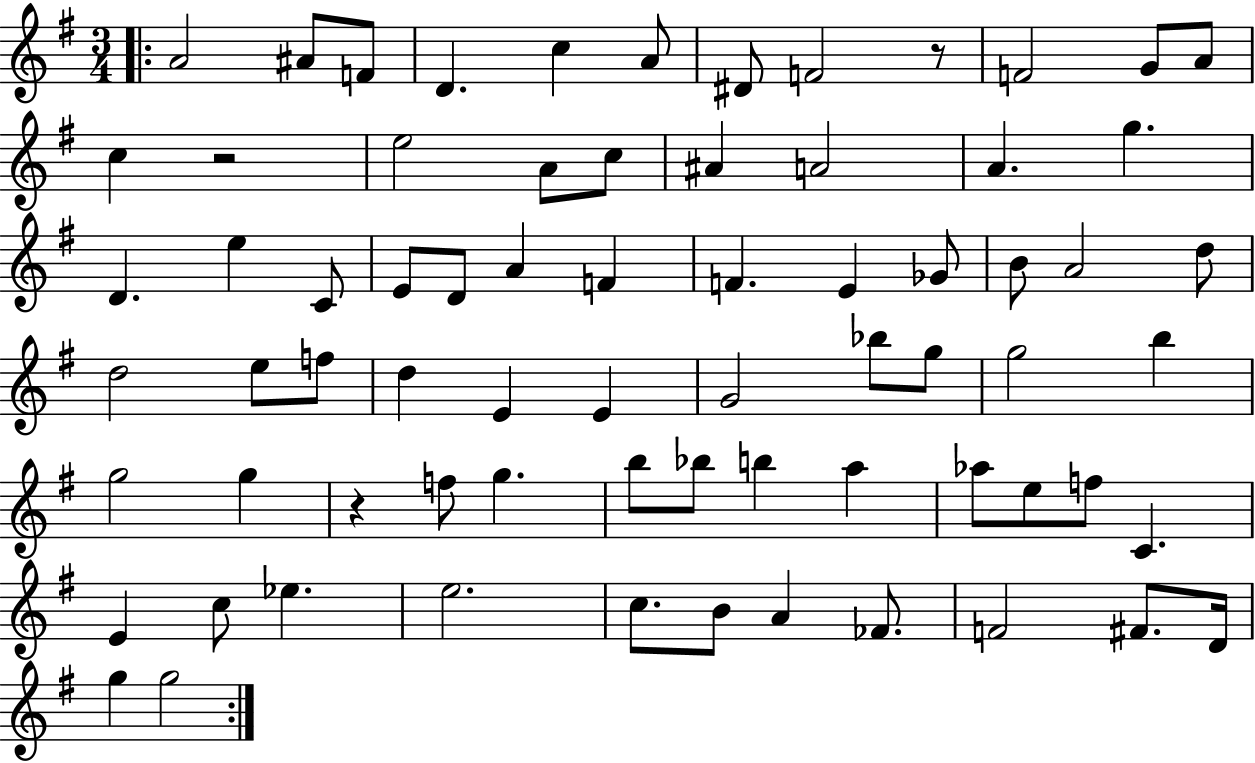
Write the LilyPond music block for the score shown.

{
  \clef treble
  \numericTimeSignature
  \time 3/4
  \key g \major
  \repeat volta 2 { \bar ".|:" a'2 ais'8 f'8 | d'4. c''4 a'8 | dis'8 f'2 r8 | f'2 g'8 a'8 | \break c''4 r2 | e''2 a'8 c''8 | ais'4 a'2 | a'4. g''4. | \break d'4. e''4 c'8 | e'8 d'8 a'4 f'4 | f'4. e'4 ges'8 | b'8 a'2 d''8 | \break d''2 e''8 f''8 | d''4 e'4 e'4 | g'2 bes''8 g''8 | g''2 b''4 | \break g''2 g''4 | r4 f''8 g''4. | b''8 bes''8 b''4 a''4 | aes''8 e''8 f''8 c'4. | \break e'4 c''8 ees''4. | e''2. | c''8. b'8 a'4 fes'8. | f'2 fis'8. d'16 | \break g''4 g''2 | }
}